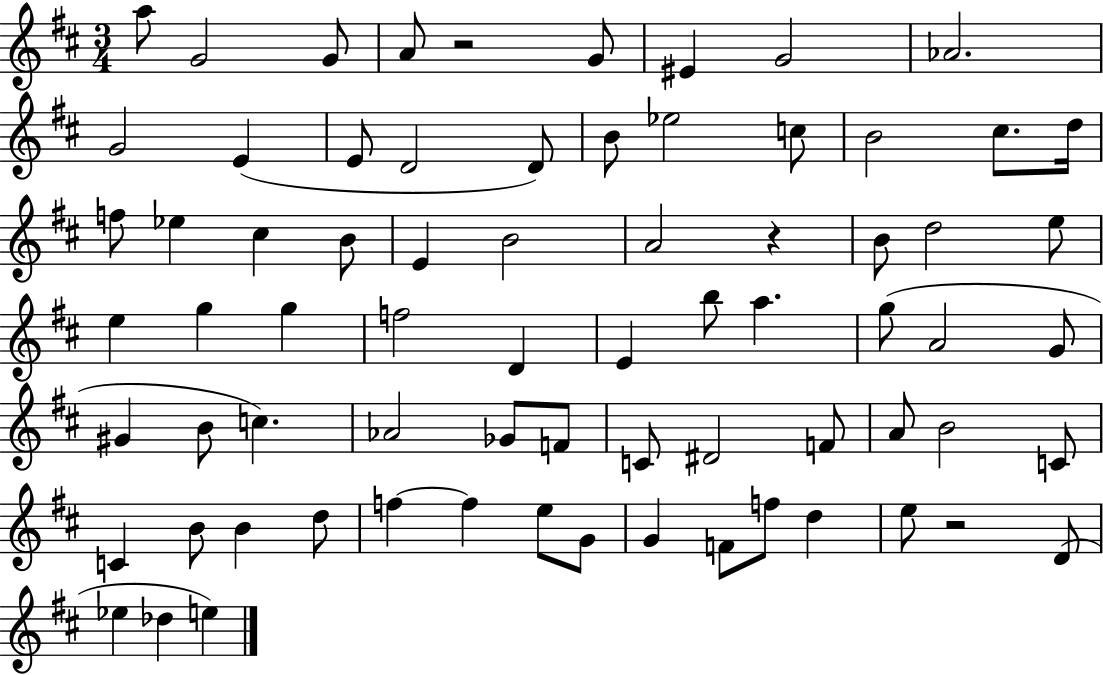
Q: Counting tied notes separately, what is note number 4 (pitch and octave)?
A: A4